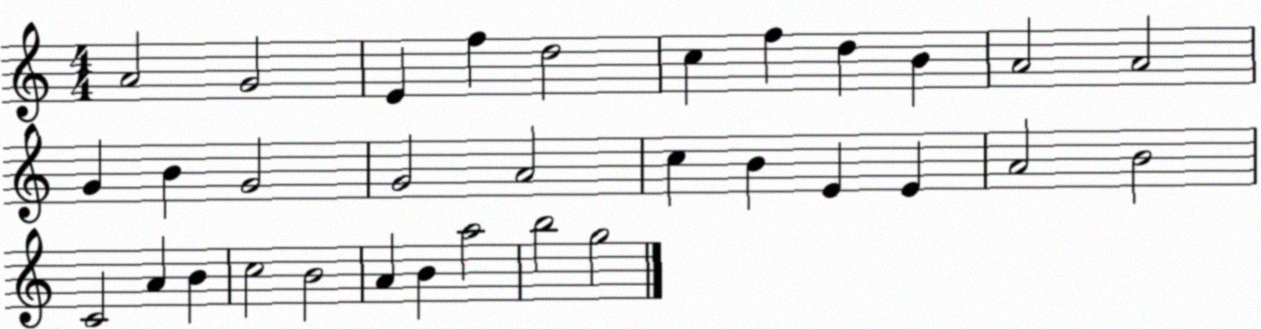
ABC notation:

X:1
T:
M:4/4
L:1/8
K:C
A4 G4 | E2 f2 d4 | c2 f2 d2 B2 | A4 A4 |
G2 B2 G4 | G4 A4 | c2 B2 E2 E2 | A4 B4 |
C4 A2 B2 | c4 B4 | A2 B2 a4 | b4 g4 |]